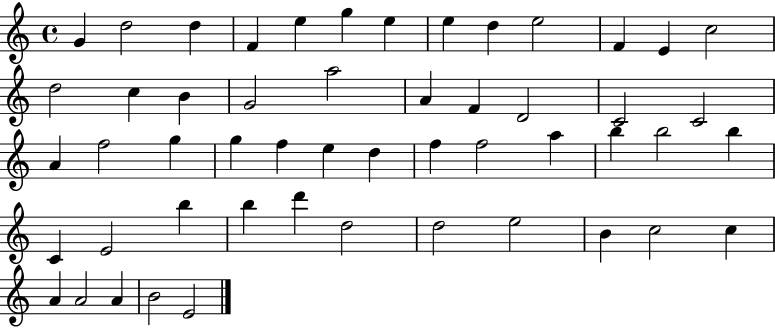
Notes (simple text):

G4/q D5/h D5/q F4/q E5/q G5/q E5/q E5/q D5/q E5/h F4/q E4/q C5/h D5/h C5/q B4/q G4/h A5/h A4/q F4/q D4/h C4/h C4/h A4/q F5/h G5/q G5/q F5/q E5/q D5/q F5/q F5/h A5/q B5/q B5/h B5/q C4/q E4/h B5/q B5/q D6/q D5/h D5/h E5/h B4/q C5/h C5/q A4/q A4/h A4/q B4/h E4/h